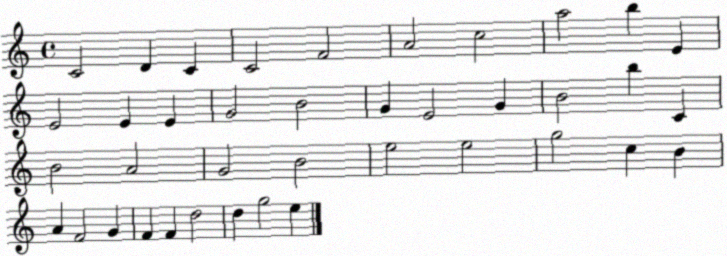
X:1
T:
M:C
L:1/8
K:C
C4 D2 C2 | C4 F4 | A4 c4 | a4 b2 E2 |
E4 E2 E2 | G4 B4 | G2 E4 G2 | B4 b2 C2 |
B4 A4 | G4 B4 | e4 e4 | g4 c2 B2 |
A2 F4 G2 | F2 F2 d4 | d2 g4 e2 |]